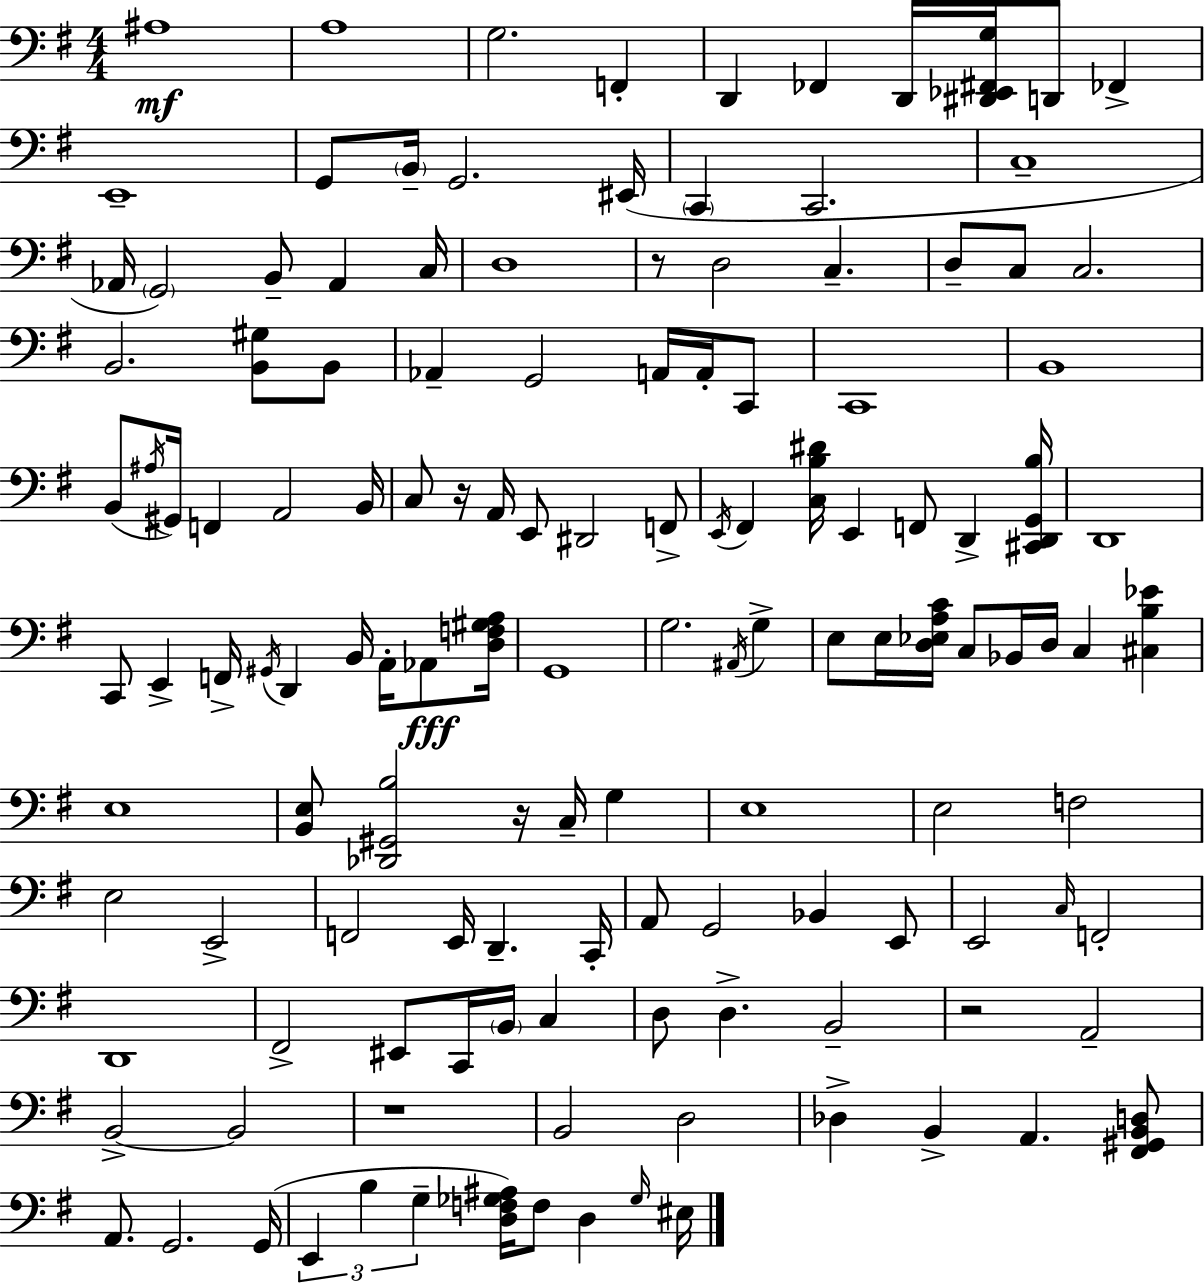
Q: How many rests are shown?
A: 5